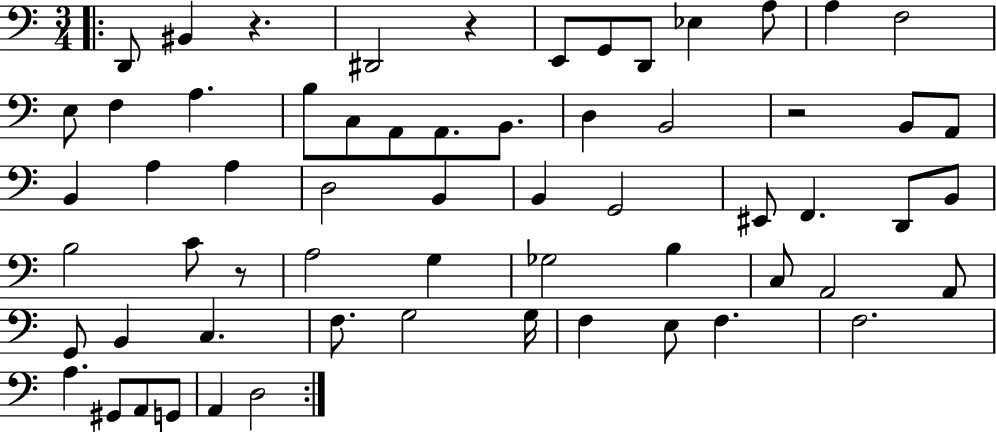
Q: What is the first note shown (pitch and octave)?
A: D2